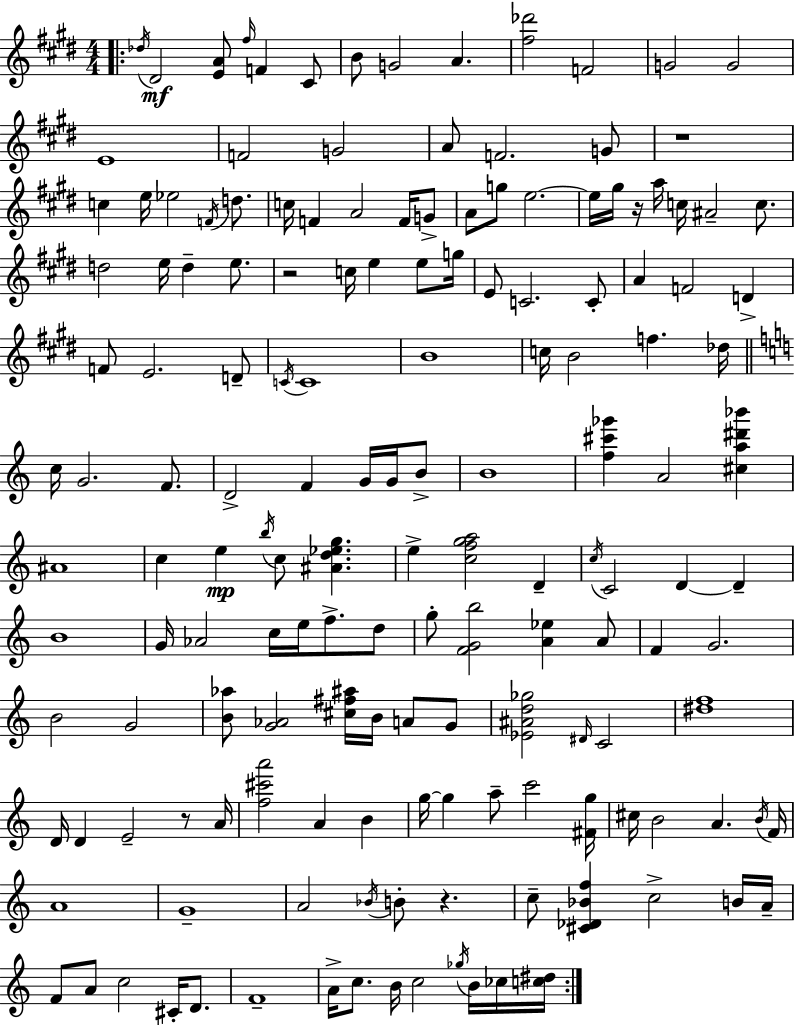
{
  \clef treble
  \numericTimeSignature
  \time 4/4
  \key e \major
  \repeat volta 2 { \bar ".|:" \acciaccatura { des''16 }\mf dis'2 <e' a'>8 \grace { fis''16 } f'4 cis'8 | b'8 g'2 a'4. | <fis'' des'''>2 f'2 | g'2 g'2 | \break e'1 | f'2 g'2 | a'8 f'2. g'8 | r1 | \break c''4 e''16 ees''2 \acciaccatura { f'16 } d''8. | c''16 f'4 a'2 f'16 g'8-> | a'8 g''8 e''2.~ | e''16 gis''16 r16 a''16 c''16 ais'2-- c''8. | \break d''2 e''16 d''4-- e''8. | r2 c''16 e''4 e''8 g''16 | e'8 c'2. c'8-. | a'4 f'2 d'4-> | \break f'8 e'2. d'8-- | \acciaccatura { c'16 } c'1 | b'1 | c''16 b'2 f''4. des''16 | \break \bar "||" \break \key c \major c''16 g'2. f'8. | d'2-> f'4 g'16 g'16 b'8-> | b'1 | <f'' cis''' ges'''>4 a'2 <cis'' a'' dis''' bes'''>4 | \break ais'1 | c''4 e''4\mp \acciaccatura { b''16 } c''8 <ais' d'' ees'' g''>4. | e''4-> <c'' f'' g'' a''>2 d'4-- | \acciaccatura { c''16 } c'2 d'4~ d'4-- | \break b'1 | g'16 aes'2 c''16 e''16 f''8.-> d''8 | g''8-. <f' g' b''>2 <a' ees''>4 a'8 | f'4 g'2. | \break b'2 g'2 | <b' aes''>8 <g' aes'>2 <cis'' fis'' ais''>16 b'16 a'8 g'8 | <ees' ais' d'' ges''>2 \grace { dis'16 } c'2 | <dis'' f''>1 | \break d'16 d'4 e'2-- r8 a'16 | <f'' cis''' a'''>2 a'4 b'4 | g''16~ g''4 a''8-- c'''2 <fis' g''>16 | cis''16 b'2 a'4. \acciaccatura { b'16 } f'16 | \break a'1 | g'1-- | a'2 \acciaccatura { bes'16 } b'8-. r4. | c''8-- <cis' des' bes' f''>4 c''2-> b'16 a'16-- | \break f'8 a'8 c''2 cis'16-. d'8. | f'1-- | a'16-> c''8. b'16 c''2 \acciaccatura { ges''16 } b'16 ces''16 <c'' dis''>16 | }
}